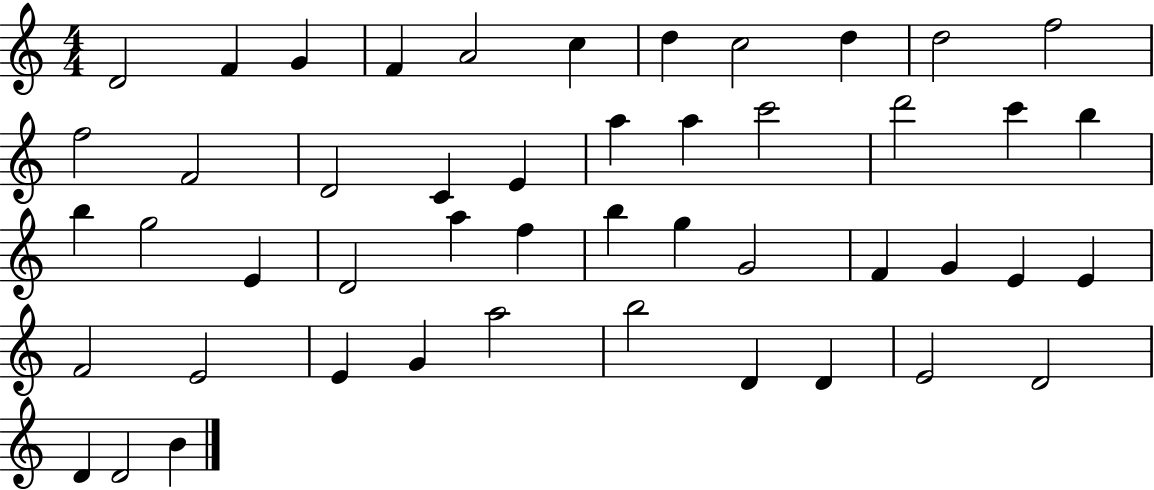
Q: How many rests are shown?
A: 0